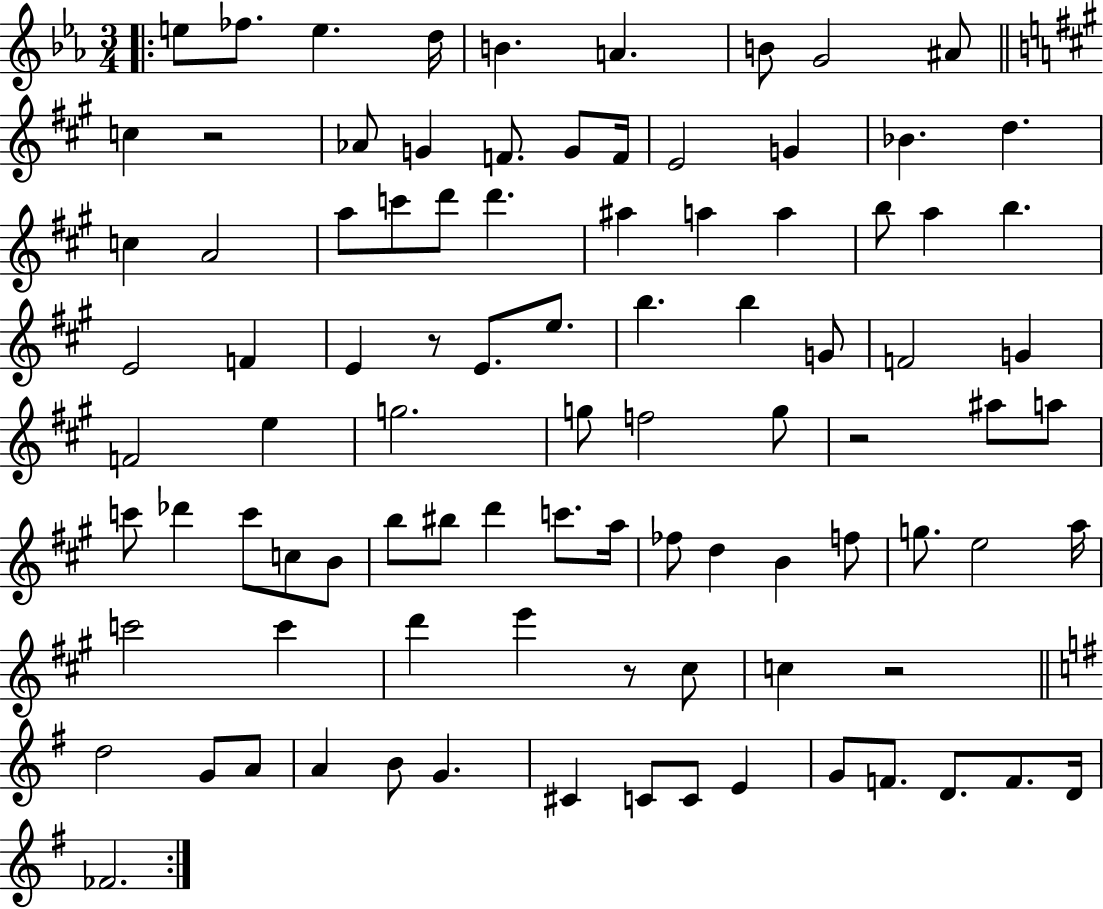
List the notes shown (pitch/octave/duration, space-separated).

E5/e Fb5/e. E5/q. D5/s B4/q. A4/q. B4/e G4/h A#4/e C5/q R/h Ab4/e G4/q F4/e. G4/e F4/s E4/h G4/q Bb4/q. D5/q. C5/q A4/h A5/e C6/e D6/e D6/q. A#5/q A5/q A5/q B5/e A5/q B5/q. E4/h F4/q E4/q R/e E4/e. E5/e. B5/q. B5/q G4/e F4/h G4/q F4/h E5/q G5/h. G5/e F5/h G5/e R/h A#5/e A5/e C6/e Db6/q C6/e C5/e B4/e B5/e B#5/e D6/q C6/e. A5/s Fb5/e D5/q B4/q F5/e G5/e. E5/h A5/s C6/h C6/q D6/q E6/q R/e C#5/e C5/q R/h D5/h G4/e A4/e A4/q B4/e G4/q. C#4/q C4/e C4/e E4/q G4/e F4/e. D4/e. F4/e. D4/s Fb4/h.